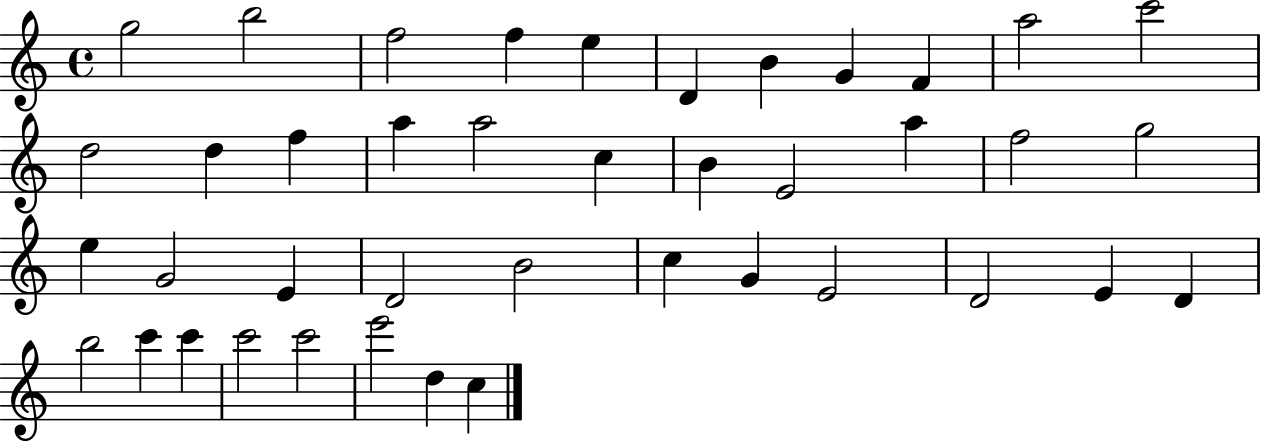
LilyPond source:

{
  \clef treble
  \time 4/4
  \defaultTimeSignature
  \key c \major
  g''2 b''2 | f''2 f''4 e''4 | d'4 b'4 g'4 f'4 | a''2 c'''2 | \break d''2 d''4 f''4 | a''4 a''2 c''4 | b'4 e'2 a''4 | f''2 g''2 | \break e''4 g'2 e'4 | d'2 b'2 | c''4 g'4 e'2 | d'2 e'4 d'4 | \break b''2 c'''4 c'''4 | c'''2 c'''2 | e'''2 d''4 c''4 | \bar "|."
}